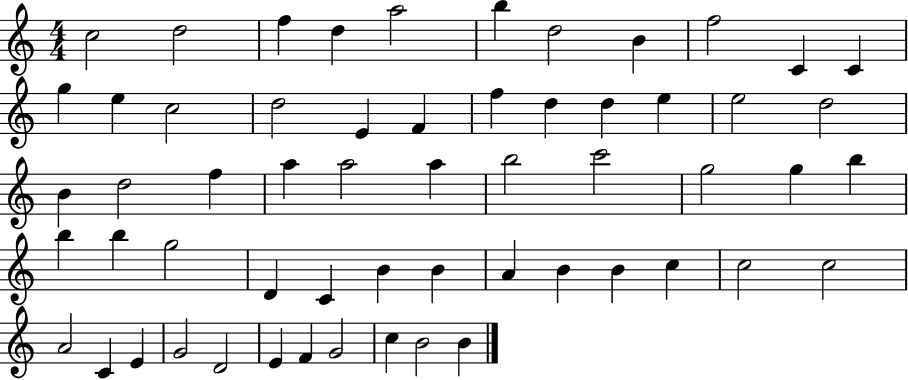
X:1
T:
M:4/4
L:1/8
K:C
c4 d4 | f2 d2 a4 | b2 d4 B2 | f4 C2 C2 |
g2 e2 c4 | d4 E2 F2 | f2 d2 d2 e2 | e4 d4 |
B2 d4 f2 | a2 a4 a2 | b4 c'4 | g4 g2 b2 |
b2 b2 g4 | D2 C2 B2 B2 | A2 B2 B2 c2 | c4 c4 |
A4 C2 E2 | G4 D4 | E2 F2 G4 | c2 B4 B2 |]